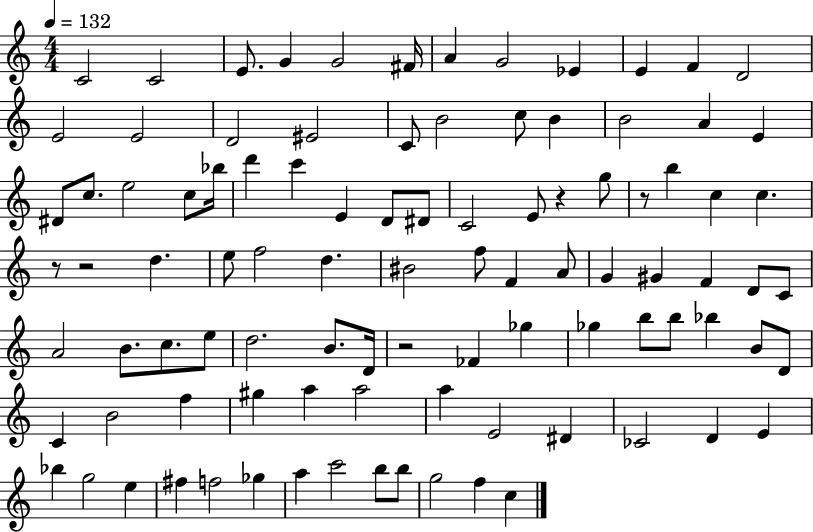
X:1
T:
M:4/4
L:1/8
Q:1/4=132
K:C
C4 C4 | E3/2 G2 G4 ^F/2 | A2 G4 _E2 | E2 F2 D4 |
E4 E4 | D4 ^E4 | C B4 c B2 | B4 A2 E2 |
^D c3/2 e4 c _b/2 | d'2 c'2 E2 D ^D | C4 E z2 g | z b2 c2 c3 |
z z4 d3 | e f4 d3 | ^B4 f F2 A | G2 ^G2 F2 D C |
A4 B3/2 c3/2 e | d6 B3/2 D/2 | z4 _F2 _g2 | _g2 b b _b2 =B D |
C2 B4 f2 | ^g2 a2 a4 | a2 E4 ^D2 | _C4 D2 E2 |
_b2 g4 e2 | ^f2 =f4 _g2 | a2 c'4 b b | g4 f2 c2 |]